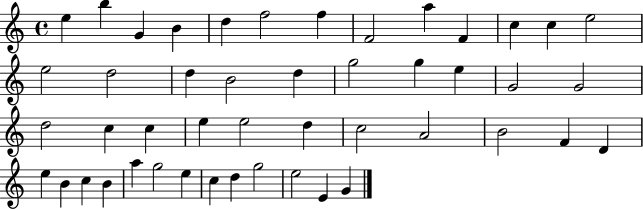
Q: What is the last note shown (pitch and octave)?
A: G4